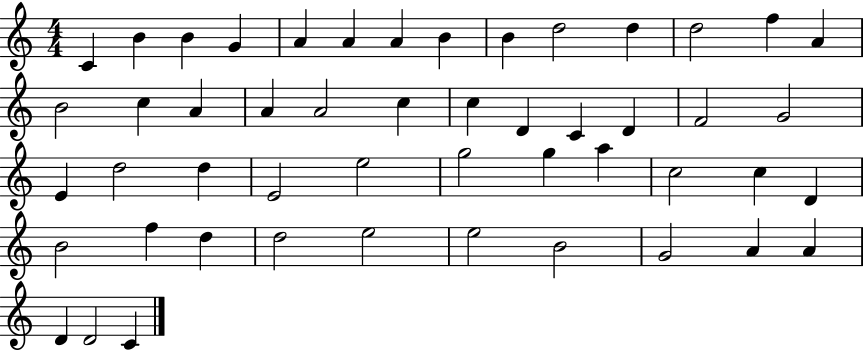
C4/q B4/q B4/q G4/q A4/q A4/q A4/q B4/q B4/q D5/h D5/q D5/h F5/q A4/q B4/h C5/q A4/q A4/q A4/h C5/q C5/q D4/q C4/q D4/q F4/h G4/h E4/q D5/h D5/q E4/h E5/h G5/h G5/q A5/q C5/h C5/q D4/q B4/h F5/q D5/q D5/h E5/h E5/h B4/h G4/h A4/q A4/q D4/q D4/h C4/q